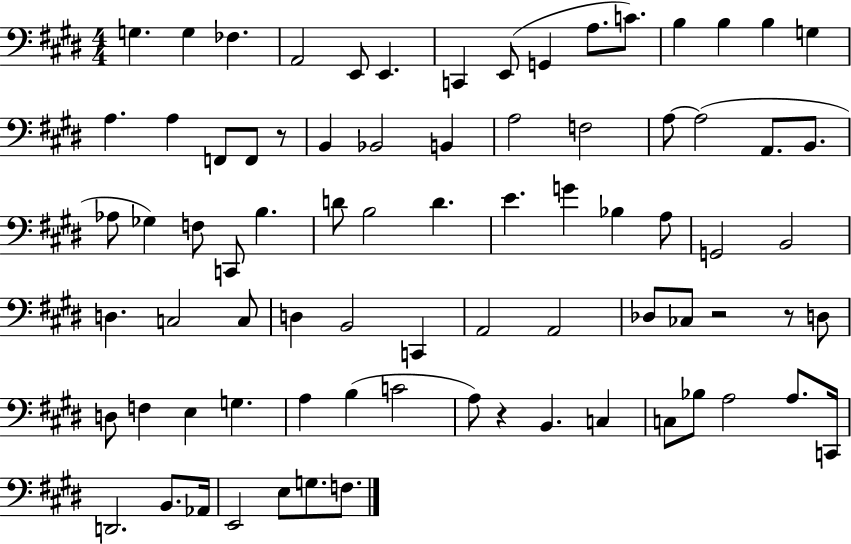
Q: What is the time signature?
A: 4/4